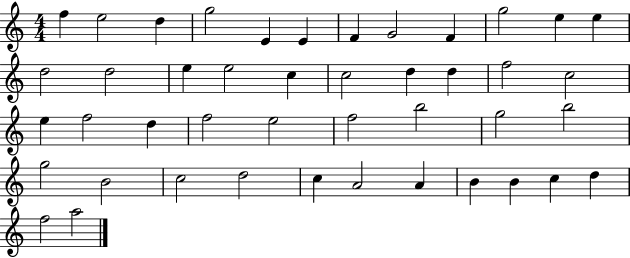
{
  \clef treble
  \numericTimeSignature
  \time 4/4
  \key c \major
  f''4 e''2 d''4 | g''2 e'4 e'4 | f'4 g'2 f'4 | g''2 e''4 e''4 | \break d''2 d''2 | e''4 e''2 c''4 | c''2 d''4 d''4 | f''2 c''2 | \break e''4 f''2 d''4 | f''2 e''2 | f''2 b''2 | g''2 b''2 | \break g''2 b'2 | c''2 d''2 | c''4 a'2 a'4 | b'4 b'4 c''4 d''4 | \break f''2 a''2 | \bar "|."
}